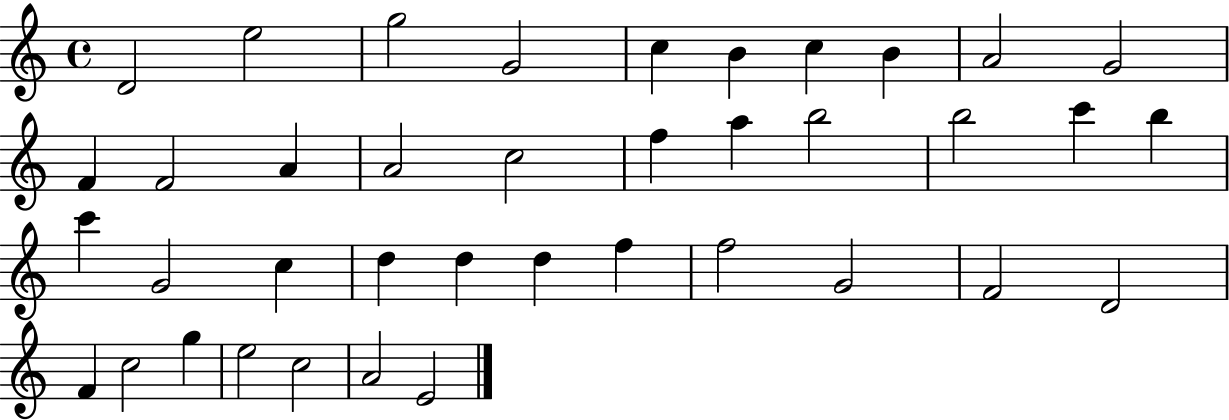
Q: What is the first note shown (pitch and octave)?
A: D4